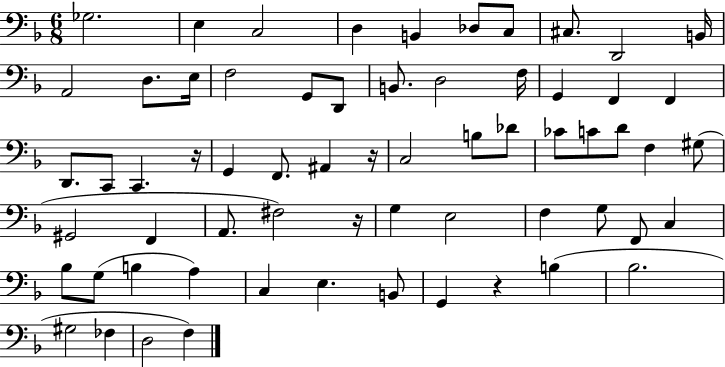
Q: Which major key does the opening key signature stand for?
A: F major